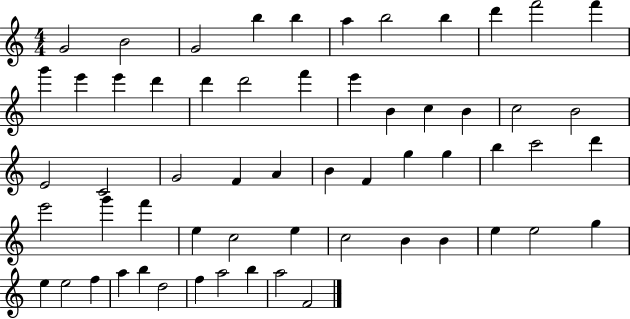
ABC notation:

X:1
T:
M:4/4
L:1/8
K:C
G4 B4 | G4 b2 b2 | a2 b4 b2 | d'2 f'4 f'2 |
g'2 e'2 e'2 d'2 | d'2 d'4 f'2 | e'2 B2 c2 B2 | c4 B4 |
E4 C4 | G4 F2 A2 | B2 F2 g2 g2 | b2 c'4 d'2 |
e'4 g'2 f'2 | e2 c4 e2 | c4 B2 B2 | e2 e4 g2 |
e2 e4 f2 | a2 b2 d4 | f2 a4 b2 | a4 F4 |]